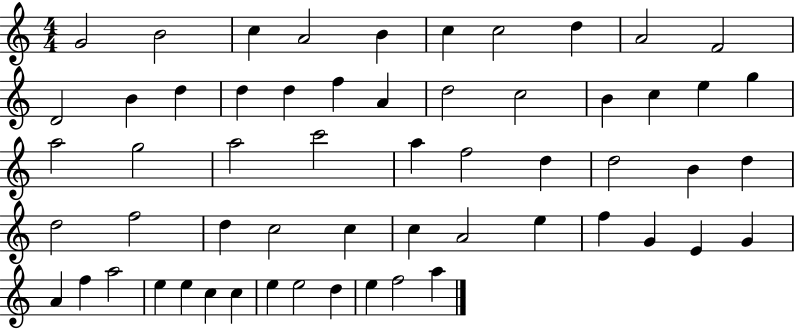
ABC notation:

X:1
T:
M:4/4
L:1/8
K:C
G4 B4 | c2 A4 B2 | c2 c4 d2 | A4 F4 |
D4 B2 d2 | d2 d2 f2 A2 | d4 c4 | B2 c2 e2 g2 |
a4 g4 | a4 c'4 | a2 f4 d2 | d4 B2 d2 |
d4 f4 | d2 c4 c2 | c2 A4 e2 | f2 G2 E2 G2 |
A2 f2 a4 | e2 e2 c2 c2 | e2 e4 d2 | e2 f4 a2 |]